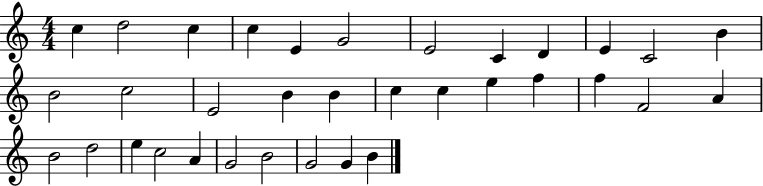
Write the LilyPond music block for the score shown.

{
  \clef treble
  \numericTimeSignature
  \time 4/4
  \key c \major
  c''4 d''2 c''4 | c''4 e'4 g'2 | e'2 c'4 d'4 | e'4 c'2 b'4 | \break b'2 c''2 | e'2 b'4 b'4 | c''4 c''4 e''4 f''4 | f''4 f'2 a'4 | \break b'2 d''2 | e''4 c''2 a'4 | g'2 b'2 | g'2 g'4 b'4 | \break \bar "|."
}